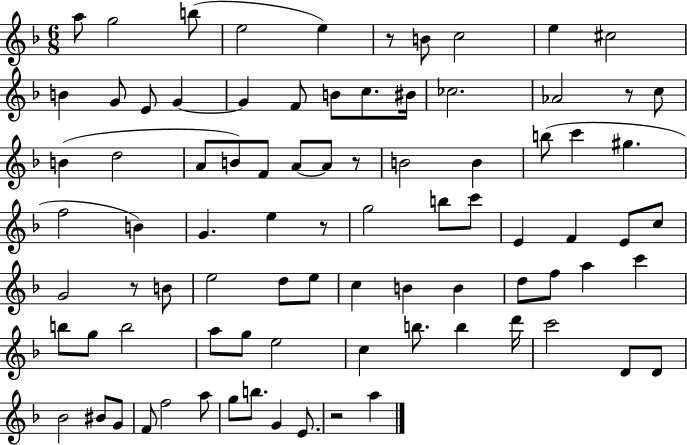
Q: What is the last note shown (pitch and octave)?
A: A5